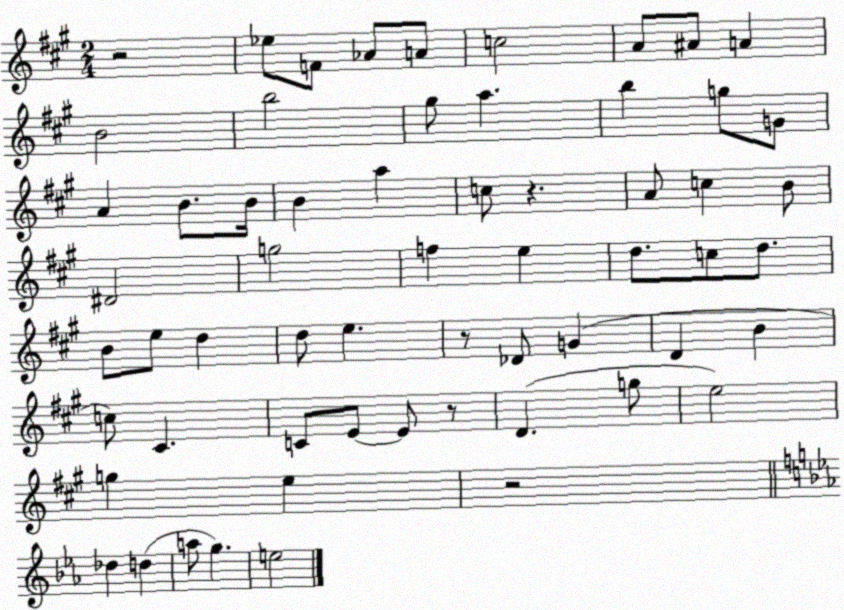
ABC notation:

X:1
T:
M:2/4
L:1/8
K:A
z4 | _e =F _A =A | =c4 | A ^A =A2 |
B4 | b4 | g a3 | b2 =g =G |
A2 B3/2 B/2 | B2 a2 | =c z3 | A =c2 B |
^D4 | =g4 | =f2 e2 | d3/2 =c d3/2 |
B e d2 | d e3 | z _D (=G2 | D2 B2 |
=c) ^C3 | =C E- E z | (D3 =g | e4) |
=g2 e2 | z4 ||
K:Eb
_d2 (=d2 | =a g3) | =e4 |]